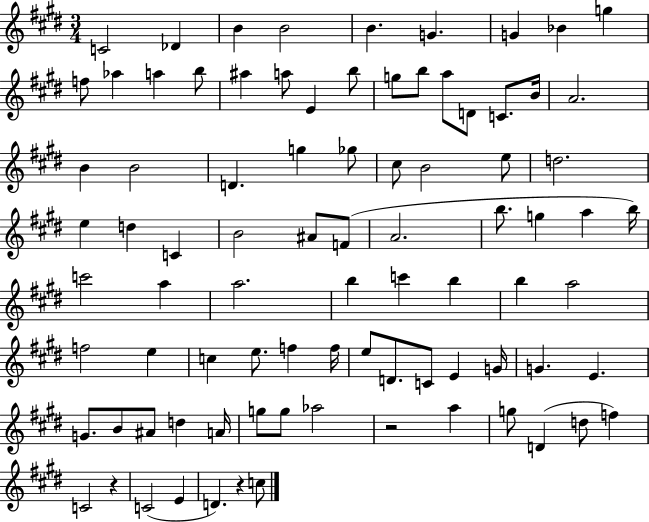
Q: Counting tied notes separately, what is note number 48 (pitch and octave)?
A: B5